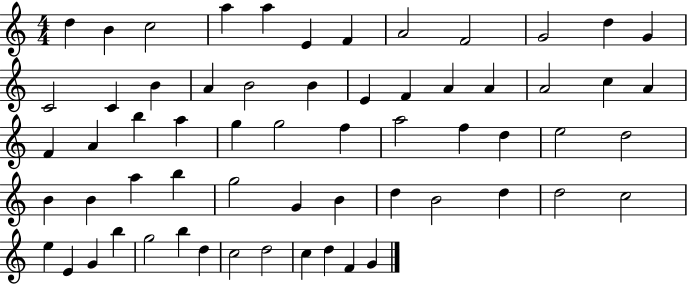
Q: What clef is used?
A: treble